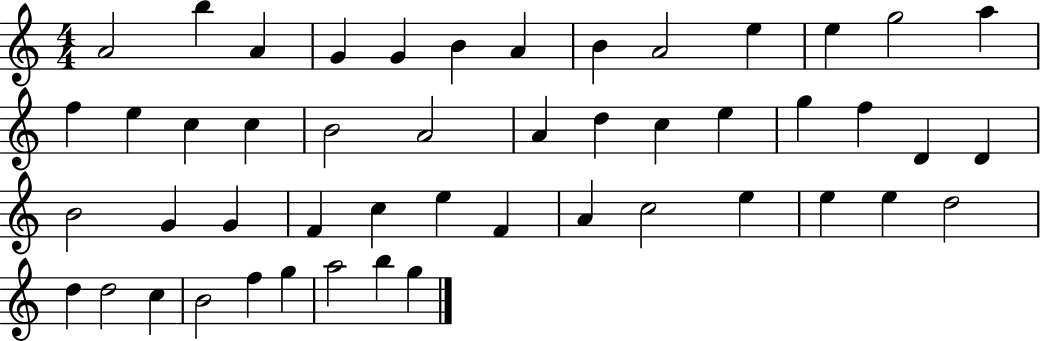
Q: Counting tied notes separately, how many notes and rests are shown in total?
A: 49